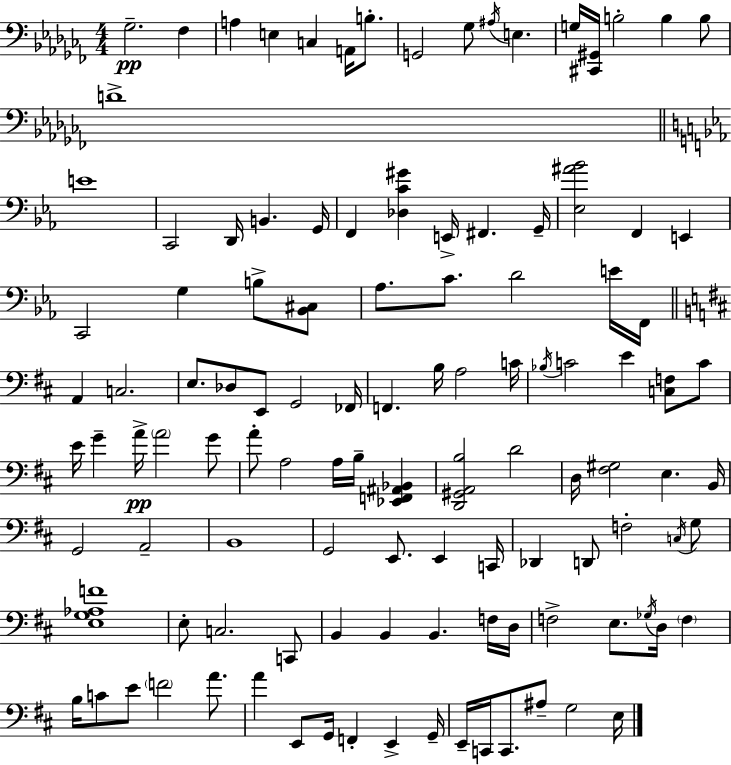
X:1
T:
M:4/4
L:1/8
K:Abm clef=bass
!pp!!tenuto!G,6 F,2 | =A,2 =E,2 =C,2 =A,,/2 .=B,3/2 | =G,,4 _G, {/^A,/2} =E,3 | =G,/2 [^C,,^G,,]/2 .=B,4 =B,2 =B, |
!accent!=D8 ||
K:Cm clef=bass
=E8 | C,,4 D,,/2 =B,,3 G,,/2 | F,,2 [_D,C^G]2 !accent!=E,,/2 ^F,,3 !tenuto!=G,,/2 | [E,^AB]4 F,,2 =E,,2 |
C,,4 G,2 !accent!=B, [_B,,^C,] | A,3/2 C3/2 D4 =E/2 F,,/2 ||
K:D clef=bass
A,,2 =C,6 | E,3/2 _D, E,, G,,4 _F,,/2 | =F,,3 B,/2 A,4 =C/2 | {/_B,/2} =C4 E2 [=C,=F,] =C |
E/2 !tenuto!G2 !pp!!accent!A/2 A4 G | .A A,4 A,/2 !tenuto!B,/2 [_E,,=F,,^A,,_B,,]2 | [D,,^G,,A,,B,]4 D4 | D,/2 [F,^G,]4 E,3 B,,/2 |
G,,4 !tenuto!A,,4 | B,,8 | G,,4 E,,3/2 E,,2 =C,,/2 | _D,,2 =D,, .=F,4 {/=C,/2} G, |
[E,G,_A,=F]8 | .E, =C,6 =C,, | B,,2 B,,2 B,,3 =F,/2 D,/2 | !accent!=F,4 E,3/2 {/_G,/2} D,/2 =F,2 |
B,/2 =C E =F4 A3/2 | A2 E,, G,,/2 .=F,,2 !accent!E,,2 !tenuto!G,,/2 | !tenuto!E,,/2 =C,,/2 =C,,3/2 !tenuto!^A, G,4 E,/2 |]